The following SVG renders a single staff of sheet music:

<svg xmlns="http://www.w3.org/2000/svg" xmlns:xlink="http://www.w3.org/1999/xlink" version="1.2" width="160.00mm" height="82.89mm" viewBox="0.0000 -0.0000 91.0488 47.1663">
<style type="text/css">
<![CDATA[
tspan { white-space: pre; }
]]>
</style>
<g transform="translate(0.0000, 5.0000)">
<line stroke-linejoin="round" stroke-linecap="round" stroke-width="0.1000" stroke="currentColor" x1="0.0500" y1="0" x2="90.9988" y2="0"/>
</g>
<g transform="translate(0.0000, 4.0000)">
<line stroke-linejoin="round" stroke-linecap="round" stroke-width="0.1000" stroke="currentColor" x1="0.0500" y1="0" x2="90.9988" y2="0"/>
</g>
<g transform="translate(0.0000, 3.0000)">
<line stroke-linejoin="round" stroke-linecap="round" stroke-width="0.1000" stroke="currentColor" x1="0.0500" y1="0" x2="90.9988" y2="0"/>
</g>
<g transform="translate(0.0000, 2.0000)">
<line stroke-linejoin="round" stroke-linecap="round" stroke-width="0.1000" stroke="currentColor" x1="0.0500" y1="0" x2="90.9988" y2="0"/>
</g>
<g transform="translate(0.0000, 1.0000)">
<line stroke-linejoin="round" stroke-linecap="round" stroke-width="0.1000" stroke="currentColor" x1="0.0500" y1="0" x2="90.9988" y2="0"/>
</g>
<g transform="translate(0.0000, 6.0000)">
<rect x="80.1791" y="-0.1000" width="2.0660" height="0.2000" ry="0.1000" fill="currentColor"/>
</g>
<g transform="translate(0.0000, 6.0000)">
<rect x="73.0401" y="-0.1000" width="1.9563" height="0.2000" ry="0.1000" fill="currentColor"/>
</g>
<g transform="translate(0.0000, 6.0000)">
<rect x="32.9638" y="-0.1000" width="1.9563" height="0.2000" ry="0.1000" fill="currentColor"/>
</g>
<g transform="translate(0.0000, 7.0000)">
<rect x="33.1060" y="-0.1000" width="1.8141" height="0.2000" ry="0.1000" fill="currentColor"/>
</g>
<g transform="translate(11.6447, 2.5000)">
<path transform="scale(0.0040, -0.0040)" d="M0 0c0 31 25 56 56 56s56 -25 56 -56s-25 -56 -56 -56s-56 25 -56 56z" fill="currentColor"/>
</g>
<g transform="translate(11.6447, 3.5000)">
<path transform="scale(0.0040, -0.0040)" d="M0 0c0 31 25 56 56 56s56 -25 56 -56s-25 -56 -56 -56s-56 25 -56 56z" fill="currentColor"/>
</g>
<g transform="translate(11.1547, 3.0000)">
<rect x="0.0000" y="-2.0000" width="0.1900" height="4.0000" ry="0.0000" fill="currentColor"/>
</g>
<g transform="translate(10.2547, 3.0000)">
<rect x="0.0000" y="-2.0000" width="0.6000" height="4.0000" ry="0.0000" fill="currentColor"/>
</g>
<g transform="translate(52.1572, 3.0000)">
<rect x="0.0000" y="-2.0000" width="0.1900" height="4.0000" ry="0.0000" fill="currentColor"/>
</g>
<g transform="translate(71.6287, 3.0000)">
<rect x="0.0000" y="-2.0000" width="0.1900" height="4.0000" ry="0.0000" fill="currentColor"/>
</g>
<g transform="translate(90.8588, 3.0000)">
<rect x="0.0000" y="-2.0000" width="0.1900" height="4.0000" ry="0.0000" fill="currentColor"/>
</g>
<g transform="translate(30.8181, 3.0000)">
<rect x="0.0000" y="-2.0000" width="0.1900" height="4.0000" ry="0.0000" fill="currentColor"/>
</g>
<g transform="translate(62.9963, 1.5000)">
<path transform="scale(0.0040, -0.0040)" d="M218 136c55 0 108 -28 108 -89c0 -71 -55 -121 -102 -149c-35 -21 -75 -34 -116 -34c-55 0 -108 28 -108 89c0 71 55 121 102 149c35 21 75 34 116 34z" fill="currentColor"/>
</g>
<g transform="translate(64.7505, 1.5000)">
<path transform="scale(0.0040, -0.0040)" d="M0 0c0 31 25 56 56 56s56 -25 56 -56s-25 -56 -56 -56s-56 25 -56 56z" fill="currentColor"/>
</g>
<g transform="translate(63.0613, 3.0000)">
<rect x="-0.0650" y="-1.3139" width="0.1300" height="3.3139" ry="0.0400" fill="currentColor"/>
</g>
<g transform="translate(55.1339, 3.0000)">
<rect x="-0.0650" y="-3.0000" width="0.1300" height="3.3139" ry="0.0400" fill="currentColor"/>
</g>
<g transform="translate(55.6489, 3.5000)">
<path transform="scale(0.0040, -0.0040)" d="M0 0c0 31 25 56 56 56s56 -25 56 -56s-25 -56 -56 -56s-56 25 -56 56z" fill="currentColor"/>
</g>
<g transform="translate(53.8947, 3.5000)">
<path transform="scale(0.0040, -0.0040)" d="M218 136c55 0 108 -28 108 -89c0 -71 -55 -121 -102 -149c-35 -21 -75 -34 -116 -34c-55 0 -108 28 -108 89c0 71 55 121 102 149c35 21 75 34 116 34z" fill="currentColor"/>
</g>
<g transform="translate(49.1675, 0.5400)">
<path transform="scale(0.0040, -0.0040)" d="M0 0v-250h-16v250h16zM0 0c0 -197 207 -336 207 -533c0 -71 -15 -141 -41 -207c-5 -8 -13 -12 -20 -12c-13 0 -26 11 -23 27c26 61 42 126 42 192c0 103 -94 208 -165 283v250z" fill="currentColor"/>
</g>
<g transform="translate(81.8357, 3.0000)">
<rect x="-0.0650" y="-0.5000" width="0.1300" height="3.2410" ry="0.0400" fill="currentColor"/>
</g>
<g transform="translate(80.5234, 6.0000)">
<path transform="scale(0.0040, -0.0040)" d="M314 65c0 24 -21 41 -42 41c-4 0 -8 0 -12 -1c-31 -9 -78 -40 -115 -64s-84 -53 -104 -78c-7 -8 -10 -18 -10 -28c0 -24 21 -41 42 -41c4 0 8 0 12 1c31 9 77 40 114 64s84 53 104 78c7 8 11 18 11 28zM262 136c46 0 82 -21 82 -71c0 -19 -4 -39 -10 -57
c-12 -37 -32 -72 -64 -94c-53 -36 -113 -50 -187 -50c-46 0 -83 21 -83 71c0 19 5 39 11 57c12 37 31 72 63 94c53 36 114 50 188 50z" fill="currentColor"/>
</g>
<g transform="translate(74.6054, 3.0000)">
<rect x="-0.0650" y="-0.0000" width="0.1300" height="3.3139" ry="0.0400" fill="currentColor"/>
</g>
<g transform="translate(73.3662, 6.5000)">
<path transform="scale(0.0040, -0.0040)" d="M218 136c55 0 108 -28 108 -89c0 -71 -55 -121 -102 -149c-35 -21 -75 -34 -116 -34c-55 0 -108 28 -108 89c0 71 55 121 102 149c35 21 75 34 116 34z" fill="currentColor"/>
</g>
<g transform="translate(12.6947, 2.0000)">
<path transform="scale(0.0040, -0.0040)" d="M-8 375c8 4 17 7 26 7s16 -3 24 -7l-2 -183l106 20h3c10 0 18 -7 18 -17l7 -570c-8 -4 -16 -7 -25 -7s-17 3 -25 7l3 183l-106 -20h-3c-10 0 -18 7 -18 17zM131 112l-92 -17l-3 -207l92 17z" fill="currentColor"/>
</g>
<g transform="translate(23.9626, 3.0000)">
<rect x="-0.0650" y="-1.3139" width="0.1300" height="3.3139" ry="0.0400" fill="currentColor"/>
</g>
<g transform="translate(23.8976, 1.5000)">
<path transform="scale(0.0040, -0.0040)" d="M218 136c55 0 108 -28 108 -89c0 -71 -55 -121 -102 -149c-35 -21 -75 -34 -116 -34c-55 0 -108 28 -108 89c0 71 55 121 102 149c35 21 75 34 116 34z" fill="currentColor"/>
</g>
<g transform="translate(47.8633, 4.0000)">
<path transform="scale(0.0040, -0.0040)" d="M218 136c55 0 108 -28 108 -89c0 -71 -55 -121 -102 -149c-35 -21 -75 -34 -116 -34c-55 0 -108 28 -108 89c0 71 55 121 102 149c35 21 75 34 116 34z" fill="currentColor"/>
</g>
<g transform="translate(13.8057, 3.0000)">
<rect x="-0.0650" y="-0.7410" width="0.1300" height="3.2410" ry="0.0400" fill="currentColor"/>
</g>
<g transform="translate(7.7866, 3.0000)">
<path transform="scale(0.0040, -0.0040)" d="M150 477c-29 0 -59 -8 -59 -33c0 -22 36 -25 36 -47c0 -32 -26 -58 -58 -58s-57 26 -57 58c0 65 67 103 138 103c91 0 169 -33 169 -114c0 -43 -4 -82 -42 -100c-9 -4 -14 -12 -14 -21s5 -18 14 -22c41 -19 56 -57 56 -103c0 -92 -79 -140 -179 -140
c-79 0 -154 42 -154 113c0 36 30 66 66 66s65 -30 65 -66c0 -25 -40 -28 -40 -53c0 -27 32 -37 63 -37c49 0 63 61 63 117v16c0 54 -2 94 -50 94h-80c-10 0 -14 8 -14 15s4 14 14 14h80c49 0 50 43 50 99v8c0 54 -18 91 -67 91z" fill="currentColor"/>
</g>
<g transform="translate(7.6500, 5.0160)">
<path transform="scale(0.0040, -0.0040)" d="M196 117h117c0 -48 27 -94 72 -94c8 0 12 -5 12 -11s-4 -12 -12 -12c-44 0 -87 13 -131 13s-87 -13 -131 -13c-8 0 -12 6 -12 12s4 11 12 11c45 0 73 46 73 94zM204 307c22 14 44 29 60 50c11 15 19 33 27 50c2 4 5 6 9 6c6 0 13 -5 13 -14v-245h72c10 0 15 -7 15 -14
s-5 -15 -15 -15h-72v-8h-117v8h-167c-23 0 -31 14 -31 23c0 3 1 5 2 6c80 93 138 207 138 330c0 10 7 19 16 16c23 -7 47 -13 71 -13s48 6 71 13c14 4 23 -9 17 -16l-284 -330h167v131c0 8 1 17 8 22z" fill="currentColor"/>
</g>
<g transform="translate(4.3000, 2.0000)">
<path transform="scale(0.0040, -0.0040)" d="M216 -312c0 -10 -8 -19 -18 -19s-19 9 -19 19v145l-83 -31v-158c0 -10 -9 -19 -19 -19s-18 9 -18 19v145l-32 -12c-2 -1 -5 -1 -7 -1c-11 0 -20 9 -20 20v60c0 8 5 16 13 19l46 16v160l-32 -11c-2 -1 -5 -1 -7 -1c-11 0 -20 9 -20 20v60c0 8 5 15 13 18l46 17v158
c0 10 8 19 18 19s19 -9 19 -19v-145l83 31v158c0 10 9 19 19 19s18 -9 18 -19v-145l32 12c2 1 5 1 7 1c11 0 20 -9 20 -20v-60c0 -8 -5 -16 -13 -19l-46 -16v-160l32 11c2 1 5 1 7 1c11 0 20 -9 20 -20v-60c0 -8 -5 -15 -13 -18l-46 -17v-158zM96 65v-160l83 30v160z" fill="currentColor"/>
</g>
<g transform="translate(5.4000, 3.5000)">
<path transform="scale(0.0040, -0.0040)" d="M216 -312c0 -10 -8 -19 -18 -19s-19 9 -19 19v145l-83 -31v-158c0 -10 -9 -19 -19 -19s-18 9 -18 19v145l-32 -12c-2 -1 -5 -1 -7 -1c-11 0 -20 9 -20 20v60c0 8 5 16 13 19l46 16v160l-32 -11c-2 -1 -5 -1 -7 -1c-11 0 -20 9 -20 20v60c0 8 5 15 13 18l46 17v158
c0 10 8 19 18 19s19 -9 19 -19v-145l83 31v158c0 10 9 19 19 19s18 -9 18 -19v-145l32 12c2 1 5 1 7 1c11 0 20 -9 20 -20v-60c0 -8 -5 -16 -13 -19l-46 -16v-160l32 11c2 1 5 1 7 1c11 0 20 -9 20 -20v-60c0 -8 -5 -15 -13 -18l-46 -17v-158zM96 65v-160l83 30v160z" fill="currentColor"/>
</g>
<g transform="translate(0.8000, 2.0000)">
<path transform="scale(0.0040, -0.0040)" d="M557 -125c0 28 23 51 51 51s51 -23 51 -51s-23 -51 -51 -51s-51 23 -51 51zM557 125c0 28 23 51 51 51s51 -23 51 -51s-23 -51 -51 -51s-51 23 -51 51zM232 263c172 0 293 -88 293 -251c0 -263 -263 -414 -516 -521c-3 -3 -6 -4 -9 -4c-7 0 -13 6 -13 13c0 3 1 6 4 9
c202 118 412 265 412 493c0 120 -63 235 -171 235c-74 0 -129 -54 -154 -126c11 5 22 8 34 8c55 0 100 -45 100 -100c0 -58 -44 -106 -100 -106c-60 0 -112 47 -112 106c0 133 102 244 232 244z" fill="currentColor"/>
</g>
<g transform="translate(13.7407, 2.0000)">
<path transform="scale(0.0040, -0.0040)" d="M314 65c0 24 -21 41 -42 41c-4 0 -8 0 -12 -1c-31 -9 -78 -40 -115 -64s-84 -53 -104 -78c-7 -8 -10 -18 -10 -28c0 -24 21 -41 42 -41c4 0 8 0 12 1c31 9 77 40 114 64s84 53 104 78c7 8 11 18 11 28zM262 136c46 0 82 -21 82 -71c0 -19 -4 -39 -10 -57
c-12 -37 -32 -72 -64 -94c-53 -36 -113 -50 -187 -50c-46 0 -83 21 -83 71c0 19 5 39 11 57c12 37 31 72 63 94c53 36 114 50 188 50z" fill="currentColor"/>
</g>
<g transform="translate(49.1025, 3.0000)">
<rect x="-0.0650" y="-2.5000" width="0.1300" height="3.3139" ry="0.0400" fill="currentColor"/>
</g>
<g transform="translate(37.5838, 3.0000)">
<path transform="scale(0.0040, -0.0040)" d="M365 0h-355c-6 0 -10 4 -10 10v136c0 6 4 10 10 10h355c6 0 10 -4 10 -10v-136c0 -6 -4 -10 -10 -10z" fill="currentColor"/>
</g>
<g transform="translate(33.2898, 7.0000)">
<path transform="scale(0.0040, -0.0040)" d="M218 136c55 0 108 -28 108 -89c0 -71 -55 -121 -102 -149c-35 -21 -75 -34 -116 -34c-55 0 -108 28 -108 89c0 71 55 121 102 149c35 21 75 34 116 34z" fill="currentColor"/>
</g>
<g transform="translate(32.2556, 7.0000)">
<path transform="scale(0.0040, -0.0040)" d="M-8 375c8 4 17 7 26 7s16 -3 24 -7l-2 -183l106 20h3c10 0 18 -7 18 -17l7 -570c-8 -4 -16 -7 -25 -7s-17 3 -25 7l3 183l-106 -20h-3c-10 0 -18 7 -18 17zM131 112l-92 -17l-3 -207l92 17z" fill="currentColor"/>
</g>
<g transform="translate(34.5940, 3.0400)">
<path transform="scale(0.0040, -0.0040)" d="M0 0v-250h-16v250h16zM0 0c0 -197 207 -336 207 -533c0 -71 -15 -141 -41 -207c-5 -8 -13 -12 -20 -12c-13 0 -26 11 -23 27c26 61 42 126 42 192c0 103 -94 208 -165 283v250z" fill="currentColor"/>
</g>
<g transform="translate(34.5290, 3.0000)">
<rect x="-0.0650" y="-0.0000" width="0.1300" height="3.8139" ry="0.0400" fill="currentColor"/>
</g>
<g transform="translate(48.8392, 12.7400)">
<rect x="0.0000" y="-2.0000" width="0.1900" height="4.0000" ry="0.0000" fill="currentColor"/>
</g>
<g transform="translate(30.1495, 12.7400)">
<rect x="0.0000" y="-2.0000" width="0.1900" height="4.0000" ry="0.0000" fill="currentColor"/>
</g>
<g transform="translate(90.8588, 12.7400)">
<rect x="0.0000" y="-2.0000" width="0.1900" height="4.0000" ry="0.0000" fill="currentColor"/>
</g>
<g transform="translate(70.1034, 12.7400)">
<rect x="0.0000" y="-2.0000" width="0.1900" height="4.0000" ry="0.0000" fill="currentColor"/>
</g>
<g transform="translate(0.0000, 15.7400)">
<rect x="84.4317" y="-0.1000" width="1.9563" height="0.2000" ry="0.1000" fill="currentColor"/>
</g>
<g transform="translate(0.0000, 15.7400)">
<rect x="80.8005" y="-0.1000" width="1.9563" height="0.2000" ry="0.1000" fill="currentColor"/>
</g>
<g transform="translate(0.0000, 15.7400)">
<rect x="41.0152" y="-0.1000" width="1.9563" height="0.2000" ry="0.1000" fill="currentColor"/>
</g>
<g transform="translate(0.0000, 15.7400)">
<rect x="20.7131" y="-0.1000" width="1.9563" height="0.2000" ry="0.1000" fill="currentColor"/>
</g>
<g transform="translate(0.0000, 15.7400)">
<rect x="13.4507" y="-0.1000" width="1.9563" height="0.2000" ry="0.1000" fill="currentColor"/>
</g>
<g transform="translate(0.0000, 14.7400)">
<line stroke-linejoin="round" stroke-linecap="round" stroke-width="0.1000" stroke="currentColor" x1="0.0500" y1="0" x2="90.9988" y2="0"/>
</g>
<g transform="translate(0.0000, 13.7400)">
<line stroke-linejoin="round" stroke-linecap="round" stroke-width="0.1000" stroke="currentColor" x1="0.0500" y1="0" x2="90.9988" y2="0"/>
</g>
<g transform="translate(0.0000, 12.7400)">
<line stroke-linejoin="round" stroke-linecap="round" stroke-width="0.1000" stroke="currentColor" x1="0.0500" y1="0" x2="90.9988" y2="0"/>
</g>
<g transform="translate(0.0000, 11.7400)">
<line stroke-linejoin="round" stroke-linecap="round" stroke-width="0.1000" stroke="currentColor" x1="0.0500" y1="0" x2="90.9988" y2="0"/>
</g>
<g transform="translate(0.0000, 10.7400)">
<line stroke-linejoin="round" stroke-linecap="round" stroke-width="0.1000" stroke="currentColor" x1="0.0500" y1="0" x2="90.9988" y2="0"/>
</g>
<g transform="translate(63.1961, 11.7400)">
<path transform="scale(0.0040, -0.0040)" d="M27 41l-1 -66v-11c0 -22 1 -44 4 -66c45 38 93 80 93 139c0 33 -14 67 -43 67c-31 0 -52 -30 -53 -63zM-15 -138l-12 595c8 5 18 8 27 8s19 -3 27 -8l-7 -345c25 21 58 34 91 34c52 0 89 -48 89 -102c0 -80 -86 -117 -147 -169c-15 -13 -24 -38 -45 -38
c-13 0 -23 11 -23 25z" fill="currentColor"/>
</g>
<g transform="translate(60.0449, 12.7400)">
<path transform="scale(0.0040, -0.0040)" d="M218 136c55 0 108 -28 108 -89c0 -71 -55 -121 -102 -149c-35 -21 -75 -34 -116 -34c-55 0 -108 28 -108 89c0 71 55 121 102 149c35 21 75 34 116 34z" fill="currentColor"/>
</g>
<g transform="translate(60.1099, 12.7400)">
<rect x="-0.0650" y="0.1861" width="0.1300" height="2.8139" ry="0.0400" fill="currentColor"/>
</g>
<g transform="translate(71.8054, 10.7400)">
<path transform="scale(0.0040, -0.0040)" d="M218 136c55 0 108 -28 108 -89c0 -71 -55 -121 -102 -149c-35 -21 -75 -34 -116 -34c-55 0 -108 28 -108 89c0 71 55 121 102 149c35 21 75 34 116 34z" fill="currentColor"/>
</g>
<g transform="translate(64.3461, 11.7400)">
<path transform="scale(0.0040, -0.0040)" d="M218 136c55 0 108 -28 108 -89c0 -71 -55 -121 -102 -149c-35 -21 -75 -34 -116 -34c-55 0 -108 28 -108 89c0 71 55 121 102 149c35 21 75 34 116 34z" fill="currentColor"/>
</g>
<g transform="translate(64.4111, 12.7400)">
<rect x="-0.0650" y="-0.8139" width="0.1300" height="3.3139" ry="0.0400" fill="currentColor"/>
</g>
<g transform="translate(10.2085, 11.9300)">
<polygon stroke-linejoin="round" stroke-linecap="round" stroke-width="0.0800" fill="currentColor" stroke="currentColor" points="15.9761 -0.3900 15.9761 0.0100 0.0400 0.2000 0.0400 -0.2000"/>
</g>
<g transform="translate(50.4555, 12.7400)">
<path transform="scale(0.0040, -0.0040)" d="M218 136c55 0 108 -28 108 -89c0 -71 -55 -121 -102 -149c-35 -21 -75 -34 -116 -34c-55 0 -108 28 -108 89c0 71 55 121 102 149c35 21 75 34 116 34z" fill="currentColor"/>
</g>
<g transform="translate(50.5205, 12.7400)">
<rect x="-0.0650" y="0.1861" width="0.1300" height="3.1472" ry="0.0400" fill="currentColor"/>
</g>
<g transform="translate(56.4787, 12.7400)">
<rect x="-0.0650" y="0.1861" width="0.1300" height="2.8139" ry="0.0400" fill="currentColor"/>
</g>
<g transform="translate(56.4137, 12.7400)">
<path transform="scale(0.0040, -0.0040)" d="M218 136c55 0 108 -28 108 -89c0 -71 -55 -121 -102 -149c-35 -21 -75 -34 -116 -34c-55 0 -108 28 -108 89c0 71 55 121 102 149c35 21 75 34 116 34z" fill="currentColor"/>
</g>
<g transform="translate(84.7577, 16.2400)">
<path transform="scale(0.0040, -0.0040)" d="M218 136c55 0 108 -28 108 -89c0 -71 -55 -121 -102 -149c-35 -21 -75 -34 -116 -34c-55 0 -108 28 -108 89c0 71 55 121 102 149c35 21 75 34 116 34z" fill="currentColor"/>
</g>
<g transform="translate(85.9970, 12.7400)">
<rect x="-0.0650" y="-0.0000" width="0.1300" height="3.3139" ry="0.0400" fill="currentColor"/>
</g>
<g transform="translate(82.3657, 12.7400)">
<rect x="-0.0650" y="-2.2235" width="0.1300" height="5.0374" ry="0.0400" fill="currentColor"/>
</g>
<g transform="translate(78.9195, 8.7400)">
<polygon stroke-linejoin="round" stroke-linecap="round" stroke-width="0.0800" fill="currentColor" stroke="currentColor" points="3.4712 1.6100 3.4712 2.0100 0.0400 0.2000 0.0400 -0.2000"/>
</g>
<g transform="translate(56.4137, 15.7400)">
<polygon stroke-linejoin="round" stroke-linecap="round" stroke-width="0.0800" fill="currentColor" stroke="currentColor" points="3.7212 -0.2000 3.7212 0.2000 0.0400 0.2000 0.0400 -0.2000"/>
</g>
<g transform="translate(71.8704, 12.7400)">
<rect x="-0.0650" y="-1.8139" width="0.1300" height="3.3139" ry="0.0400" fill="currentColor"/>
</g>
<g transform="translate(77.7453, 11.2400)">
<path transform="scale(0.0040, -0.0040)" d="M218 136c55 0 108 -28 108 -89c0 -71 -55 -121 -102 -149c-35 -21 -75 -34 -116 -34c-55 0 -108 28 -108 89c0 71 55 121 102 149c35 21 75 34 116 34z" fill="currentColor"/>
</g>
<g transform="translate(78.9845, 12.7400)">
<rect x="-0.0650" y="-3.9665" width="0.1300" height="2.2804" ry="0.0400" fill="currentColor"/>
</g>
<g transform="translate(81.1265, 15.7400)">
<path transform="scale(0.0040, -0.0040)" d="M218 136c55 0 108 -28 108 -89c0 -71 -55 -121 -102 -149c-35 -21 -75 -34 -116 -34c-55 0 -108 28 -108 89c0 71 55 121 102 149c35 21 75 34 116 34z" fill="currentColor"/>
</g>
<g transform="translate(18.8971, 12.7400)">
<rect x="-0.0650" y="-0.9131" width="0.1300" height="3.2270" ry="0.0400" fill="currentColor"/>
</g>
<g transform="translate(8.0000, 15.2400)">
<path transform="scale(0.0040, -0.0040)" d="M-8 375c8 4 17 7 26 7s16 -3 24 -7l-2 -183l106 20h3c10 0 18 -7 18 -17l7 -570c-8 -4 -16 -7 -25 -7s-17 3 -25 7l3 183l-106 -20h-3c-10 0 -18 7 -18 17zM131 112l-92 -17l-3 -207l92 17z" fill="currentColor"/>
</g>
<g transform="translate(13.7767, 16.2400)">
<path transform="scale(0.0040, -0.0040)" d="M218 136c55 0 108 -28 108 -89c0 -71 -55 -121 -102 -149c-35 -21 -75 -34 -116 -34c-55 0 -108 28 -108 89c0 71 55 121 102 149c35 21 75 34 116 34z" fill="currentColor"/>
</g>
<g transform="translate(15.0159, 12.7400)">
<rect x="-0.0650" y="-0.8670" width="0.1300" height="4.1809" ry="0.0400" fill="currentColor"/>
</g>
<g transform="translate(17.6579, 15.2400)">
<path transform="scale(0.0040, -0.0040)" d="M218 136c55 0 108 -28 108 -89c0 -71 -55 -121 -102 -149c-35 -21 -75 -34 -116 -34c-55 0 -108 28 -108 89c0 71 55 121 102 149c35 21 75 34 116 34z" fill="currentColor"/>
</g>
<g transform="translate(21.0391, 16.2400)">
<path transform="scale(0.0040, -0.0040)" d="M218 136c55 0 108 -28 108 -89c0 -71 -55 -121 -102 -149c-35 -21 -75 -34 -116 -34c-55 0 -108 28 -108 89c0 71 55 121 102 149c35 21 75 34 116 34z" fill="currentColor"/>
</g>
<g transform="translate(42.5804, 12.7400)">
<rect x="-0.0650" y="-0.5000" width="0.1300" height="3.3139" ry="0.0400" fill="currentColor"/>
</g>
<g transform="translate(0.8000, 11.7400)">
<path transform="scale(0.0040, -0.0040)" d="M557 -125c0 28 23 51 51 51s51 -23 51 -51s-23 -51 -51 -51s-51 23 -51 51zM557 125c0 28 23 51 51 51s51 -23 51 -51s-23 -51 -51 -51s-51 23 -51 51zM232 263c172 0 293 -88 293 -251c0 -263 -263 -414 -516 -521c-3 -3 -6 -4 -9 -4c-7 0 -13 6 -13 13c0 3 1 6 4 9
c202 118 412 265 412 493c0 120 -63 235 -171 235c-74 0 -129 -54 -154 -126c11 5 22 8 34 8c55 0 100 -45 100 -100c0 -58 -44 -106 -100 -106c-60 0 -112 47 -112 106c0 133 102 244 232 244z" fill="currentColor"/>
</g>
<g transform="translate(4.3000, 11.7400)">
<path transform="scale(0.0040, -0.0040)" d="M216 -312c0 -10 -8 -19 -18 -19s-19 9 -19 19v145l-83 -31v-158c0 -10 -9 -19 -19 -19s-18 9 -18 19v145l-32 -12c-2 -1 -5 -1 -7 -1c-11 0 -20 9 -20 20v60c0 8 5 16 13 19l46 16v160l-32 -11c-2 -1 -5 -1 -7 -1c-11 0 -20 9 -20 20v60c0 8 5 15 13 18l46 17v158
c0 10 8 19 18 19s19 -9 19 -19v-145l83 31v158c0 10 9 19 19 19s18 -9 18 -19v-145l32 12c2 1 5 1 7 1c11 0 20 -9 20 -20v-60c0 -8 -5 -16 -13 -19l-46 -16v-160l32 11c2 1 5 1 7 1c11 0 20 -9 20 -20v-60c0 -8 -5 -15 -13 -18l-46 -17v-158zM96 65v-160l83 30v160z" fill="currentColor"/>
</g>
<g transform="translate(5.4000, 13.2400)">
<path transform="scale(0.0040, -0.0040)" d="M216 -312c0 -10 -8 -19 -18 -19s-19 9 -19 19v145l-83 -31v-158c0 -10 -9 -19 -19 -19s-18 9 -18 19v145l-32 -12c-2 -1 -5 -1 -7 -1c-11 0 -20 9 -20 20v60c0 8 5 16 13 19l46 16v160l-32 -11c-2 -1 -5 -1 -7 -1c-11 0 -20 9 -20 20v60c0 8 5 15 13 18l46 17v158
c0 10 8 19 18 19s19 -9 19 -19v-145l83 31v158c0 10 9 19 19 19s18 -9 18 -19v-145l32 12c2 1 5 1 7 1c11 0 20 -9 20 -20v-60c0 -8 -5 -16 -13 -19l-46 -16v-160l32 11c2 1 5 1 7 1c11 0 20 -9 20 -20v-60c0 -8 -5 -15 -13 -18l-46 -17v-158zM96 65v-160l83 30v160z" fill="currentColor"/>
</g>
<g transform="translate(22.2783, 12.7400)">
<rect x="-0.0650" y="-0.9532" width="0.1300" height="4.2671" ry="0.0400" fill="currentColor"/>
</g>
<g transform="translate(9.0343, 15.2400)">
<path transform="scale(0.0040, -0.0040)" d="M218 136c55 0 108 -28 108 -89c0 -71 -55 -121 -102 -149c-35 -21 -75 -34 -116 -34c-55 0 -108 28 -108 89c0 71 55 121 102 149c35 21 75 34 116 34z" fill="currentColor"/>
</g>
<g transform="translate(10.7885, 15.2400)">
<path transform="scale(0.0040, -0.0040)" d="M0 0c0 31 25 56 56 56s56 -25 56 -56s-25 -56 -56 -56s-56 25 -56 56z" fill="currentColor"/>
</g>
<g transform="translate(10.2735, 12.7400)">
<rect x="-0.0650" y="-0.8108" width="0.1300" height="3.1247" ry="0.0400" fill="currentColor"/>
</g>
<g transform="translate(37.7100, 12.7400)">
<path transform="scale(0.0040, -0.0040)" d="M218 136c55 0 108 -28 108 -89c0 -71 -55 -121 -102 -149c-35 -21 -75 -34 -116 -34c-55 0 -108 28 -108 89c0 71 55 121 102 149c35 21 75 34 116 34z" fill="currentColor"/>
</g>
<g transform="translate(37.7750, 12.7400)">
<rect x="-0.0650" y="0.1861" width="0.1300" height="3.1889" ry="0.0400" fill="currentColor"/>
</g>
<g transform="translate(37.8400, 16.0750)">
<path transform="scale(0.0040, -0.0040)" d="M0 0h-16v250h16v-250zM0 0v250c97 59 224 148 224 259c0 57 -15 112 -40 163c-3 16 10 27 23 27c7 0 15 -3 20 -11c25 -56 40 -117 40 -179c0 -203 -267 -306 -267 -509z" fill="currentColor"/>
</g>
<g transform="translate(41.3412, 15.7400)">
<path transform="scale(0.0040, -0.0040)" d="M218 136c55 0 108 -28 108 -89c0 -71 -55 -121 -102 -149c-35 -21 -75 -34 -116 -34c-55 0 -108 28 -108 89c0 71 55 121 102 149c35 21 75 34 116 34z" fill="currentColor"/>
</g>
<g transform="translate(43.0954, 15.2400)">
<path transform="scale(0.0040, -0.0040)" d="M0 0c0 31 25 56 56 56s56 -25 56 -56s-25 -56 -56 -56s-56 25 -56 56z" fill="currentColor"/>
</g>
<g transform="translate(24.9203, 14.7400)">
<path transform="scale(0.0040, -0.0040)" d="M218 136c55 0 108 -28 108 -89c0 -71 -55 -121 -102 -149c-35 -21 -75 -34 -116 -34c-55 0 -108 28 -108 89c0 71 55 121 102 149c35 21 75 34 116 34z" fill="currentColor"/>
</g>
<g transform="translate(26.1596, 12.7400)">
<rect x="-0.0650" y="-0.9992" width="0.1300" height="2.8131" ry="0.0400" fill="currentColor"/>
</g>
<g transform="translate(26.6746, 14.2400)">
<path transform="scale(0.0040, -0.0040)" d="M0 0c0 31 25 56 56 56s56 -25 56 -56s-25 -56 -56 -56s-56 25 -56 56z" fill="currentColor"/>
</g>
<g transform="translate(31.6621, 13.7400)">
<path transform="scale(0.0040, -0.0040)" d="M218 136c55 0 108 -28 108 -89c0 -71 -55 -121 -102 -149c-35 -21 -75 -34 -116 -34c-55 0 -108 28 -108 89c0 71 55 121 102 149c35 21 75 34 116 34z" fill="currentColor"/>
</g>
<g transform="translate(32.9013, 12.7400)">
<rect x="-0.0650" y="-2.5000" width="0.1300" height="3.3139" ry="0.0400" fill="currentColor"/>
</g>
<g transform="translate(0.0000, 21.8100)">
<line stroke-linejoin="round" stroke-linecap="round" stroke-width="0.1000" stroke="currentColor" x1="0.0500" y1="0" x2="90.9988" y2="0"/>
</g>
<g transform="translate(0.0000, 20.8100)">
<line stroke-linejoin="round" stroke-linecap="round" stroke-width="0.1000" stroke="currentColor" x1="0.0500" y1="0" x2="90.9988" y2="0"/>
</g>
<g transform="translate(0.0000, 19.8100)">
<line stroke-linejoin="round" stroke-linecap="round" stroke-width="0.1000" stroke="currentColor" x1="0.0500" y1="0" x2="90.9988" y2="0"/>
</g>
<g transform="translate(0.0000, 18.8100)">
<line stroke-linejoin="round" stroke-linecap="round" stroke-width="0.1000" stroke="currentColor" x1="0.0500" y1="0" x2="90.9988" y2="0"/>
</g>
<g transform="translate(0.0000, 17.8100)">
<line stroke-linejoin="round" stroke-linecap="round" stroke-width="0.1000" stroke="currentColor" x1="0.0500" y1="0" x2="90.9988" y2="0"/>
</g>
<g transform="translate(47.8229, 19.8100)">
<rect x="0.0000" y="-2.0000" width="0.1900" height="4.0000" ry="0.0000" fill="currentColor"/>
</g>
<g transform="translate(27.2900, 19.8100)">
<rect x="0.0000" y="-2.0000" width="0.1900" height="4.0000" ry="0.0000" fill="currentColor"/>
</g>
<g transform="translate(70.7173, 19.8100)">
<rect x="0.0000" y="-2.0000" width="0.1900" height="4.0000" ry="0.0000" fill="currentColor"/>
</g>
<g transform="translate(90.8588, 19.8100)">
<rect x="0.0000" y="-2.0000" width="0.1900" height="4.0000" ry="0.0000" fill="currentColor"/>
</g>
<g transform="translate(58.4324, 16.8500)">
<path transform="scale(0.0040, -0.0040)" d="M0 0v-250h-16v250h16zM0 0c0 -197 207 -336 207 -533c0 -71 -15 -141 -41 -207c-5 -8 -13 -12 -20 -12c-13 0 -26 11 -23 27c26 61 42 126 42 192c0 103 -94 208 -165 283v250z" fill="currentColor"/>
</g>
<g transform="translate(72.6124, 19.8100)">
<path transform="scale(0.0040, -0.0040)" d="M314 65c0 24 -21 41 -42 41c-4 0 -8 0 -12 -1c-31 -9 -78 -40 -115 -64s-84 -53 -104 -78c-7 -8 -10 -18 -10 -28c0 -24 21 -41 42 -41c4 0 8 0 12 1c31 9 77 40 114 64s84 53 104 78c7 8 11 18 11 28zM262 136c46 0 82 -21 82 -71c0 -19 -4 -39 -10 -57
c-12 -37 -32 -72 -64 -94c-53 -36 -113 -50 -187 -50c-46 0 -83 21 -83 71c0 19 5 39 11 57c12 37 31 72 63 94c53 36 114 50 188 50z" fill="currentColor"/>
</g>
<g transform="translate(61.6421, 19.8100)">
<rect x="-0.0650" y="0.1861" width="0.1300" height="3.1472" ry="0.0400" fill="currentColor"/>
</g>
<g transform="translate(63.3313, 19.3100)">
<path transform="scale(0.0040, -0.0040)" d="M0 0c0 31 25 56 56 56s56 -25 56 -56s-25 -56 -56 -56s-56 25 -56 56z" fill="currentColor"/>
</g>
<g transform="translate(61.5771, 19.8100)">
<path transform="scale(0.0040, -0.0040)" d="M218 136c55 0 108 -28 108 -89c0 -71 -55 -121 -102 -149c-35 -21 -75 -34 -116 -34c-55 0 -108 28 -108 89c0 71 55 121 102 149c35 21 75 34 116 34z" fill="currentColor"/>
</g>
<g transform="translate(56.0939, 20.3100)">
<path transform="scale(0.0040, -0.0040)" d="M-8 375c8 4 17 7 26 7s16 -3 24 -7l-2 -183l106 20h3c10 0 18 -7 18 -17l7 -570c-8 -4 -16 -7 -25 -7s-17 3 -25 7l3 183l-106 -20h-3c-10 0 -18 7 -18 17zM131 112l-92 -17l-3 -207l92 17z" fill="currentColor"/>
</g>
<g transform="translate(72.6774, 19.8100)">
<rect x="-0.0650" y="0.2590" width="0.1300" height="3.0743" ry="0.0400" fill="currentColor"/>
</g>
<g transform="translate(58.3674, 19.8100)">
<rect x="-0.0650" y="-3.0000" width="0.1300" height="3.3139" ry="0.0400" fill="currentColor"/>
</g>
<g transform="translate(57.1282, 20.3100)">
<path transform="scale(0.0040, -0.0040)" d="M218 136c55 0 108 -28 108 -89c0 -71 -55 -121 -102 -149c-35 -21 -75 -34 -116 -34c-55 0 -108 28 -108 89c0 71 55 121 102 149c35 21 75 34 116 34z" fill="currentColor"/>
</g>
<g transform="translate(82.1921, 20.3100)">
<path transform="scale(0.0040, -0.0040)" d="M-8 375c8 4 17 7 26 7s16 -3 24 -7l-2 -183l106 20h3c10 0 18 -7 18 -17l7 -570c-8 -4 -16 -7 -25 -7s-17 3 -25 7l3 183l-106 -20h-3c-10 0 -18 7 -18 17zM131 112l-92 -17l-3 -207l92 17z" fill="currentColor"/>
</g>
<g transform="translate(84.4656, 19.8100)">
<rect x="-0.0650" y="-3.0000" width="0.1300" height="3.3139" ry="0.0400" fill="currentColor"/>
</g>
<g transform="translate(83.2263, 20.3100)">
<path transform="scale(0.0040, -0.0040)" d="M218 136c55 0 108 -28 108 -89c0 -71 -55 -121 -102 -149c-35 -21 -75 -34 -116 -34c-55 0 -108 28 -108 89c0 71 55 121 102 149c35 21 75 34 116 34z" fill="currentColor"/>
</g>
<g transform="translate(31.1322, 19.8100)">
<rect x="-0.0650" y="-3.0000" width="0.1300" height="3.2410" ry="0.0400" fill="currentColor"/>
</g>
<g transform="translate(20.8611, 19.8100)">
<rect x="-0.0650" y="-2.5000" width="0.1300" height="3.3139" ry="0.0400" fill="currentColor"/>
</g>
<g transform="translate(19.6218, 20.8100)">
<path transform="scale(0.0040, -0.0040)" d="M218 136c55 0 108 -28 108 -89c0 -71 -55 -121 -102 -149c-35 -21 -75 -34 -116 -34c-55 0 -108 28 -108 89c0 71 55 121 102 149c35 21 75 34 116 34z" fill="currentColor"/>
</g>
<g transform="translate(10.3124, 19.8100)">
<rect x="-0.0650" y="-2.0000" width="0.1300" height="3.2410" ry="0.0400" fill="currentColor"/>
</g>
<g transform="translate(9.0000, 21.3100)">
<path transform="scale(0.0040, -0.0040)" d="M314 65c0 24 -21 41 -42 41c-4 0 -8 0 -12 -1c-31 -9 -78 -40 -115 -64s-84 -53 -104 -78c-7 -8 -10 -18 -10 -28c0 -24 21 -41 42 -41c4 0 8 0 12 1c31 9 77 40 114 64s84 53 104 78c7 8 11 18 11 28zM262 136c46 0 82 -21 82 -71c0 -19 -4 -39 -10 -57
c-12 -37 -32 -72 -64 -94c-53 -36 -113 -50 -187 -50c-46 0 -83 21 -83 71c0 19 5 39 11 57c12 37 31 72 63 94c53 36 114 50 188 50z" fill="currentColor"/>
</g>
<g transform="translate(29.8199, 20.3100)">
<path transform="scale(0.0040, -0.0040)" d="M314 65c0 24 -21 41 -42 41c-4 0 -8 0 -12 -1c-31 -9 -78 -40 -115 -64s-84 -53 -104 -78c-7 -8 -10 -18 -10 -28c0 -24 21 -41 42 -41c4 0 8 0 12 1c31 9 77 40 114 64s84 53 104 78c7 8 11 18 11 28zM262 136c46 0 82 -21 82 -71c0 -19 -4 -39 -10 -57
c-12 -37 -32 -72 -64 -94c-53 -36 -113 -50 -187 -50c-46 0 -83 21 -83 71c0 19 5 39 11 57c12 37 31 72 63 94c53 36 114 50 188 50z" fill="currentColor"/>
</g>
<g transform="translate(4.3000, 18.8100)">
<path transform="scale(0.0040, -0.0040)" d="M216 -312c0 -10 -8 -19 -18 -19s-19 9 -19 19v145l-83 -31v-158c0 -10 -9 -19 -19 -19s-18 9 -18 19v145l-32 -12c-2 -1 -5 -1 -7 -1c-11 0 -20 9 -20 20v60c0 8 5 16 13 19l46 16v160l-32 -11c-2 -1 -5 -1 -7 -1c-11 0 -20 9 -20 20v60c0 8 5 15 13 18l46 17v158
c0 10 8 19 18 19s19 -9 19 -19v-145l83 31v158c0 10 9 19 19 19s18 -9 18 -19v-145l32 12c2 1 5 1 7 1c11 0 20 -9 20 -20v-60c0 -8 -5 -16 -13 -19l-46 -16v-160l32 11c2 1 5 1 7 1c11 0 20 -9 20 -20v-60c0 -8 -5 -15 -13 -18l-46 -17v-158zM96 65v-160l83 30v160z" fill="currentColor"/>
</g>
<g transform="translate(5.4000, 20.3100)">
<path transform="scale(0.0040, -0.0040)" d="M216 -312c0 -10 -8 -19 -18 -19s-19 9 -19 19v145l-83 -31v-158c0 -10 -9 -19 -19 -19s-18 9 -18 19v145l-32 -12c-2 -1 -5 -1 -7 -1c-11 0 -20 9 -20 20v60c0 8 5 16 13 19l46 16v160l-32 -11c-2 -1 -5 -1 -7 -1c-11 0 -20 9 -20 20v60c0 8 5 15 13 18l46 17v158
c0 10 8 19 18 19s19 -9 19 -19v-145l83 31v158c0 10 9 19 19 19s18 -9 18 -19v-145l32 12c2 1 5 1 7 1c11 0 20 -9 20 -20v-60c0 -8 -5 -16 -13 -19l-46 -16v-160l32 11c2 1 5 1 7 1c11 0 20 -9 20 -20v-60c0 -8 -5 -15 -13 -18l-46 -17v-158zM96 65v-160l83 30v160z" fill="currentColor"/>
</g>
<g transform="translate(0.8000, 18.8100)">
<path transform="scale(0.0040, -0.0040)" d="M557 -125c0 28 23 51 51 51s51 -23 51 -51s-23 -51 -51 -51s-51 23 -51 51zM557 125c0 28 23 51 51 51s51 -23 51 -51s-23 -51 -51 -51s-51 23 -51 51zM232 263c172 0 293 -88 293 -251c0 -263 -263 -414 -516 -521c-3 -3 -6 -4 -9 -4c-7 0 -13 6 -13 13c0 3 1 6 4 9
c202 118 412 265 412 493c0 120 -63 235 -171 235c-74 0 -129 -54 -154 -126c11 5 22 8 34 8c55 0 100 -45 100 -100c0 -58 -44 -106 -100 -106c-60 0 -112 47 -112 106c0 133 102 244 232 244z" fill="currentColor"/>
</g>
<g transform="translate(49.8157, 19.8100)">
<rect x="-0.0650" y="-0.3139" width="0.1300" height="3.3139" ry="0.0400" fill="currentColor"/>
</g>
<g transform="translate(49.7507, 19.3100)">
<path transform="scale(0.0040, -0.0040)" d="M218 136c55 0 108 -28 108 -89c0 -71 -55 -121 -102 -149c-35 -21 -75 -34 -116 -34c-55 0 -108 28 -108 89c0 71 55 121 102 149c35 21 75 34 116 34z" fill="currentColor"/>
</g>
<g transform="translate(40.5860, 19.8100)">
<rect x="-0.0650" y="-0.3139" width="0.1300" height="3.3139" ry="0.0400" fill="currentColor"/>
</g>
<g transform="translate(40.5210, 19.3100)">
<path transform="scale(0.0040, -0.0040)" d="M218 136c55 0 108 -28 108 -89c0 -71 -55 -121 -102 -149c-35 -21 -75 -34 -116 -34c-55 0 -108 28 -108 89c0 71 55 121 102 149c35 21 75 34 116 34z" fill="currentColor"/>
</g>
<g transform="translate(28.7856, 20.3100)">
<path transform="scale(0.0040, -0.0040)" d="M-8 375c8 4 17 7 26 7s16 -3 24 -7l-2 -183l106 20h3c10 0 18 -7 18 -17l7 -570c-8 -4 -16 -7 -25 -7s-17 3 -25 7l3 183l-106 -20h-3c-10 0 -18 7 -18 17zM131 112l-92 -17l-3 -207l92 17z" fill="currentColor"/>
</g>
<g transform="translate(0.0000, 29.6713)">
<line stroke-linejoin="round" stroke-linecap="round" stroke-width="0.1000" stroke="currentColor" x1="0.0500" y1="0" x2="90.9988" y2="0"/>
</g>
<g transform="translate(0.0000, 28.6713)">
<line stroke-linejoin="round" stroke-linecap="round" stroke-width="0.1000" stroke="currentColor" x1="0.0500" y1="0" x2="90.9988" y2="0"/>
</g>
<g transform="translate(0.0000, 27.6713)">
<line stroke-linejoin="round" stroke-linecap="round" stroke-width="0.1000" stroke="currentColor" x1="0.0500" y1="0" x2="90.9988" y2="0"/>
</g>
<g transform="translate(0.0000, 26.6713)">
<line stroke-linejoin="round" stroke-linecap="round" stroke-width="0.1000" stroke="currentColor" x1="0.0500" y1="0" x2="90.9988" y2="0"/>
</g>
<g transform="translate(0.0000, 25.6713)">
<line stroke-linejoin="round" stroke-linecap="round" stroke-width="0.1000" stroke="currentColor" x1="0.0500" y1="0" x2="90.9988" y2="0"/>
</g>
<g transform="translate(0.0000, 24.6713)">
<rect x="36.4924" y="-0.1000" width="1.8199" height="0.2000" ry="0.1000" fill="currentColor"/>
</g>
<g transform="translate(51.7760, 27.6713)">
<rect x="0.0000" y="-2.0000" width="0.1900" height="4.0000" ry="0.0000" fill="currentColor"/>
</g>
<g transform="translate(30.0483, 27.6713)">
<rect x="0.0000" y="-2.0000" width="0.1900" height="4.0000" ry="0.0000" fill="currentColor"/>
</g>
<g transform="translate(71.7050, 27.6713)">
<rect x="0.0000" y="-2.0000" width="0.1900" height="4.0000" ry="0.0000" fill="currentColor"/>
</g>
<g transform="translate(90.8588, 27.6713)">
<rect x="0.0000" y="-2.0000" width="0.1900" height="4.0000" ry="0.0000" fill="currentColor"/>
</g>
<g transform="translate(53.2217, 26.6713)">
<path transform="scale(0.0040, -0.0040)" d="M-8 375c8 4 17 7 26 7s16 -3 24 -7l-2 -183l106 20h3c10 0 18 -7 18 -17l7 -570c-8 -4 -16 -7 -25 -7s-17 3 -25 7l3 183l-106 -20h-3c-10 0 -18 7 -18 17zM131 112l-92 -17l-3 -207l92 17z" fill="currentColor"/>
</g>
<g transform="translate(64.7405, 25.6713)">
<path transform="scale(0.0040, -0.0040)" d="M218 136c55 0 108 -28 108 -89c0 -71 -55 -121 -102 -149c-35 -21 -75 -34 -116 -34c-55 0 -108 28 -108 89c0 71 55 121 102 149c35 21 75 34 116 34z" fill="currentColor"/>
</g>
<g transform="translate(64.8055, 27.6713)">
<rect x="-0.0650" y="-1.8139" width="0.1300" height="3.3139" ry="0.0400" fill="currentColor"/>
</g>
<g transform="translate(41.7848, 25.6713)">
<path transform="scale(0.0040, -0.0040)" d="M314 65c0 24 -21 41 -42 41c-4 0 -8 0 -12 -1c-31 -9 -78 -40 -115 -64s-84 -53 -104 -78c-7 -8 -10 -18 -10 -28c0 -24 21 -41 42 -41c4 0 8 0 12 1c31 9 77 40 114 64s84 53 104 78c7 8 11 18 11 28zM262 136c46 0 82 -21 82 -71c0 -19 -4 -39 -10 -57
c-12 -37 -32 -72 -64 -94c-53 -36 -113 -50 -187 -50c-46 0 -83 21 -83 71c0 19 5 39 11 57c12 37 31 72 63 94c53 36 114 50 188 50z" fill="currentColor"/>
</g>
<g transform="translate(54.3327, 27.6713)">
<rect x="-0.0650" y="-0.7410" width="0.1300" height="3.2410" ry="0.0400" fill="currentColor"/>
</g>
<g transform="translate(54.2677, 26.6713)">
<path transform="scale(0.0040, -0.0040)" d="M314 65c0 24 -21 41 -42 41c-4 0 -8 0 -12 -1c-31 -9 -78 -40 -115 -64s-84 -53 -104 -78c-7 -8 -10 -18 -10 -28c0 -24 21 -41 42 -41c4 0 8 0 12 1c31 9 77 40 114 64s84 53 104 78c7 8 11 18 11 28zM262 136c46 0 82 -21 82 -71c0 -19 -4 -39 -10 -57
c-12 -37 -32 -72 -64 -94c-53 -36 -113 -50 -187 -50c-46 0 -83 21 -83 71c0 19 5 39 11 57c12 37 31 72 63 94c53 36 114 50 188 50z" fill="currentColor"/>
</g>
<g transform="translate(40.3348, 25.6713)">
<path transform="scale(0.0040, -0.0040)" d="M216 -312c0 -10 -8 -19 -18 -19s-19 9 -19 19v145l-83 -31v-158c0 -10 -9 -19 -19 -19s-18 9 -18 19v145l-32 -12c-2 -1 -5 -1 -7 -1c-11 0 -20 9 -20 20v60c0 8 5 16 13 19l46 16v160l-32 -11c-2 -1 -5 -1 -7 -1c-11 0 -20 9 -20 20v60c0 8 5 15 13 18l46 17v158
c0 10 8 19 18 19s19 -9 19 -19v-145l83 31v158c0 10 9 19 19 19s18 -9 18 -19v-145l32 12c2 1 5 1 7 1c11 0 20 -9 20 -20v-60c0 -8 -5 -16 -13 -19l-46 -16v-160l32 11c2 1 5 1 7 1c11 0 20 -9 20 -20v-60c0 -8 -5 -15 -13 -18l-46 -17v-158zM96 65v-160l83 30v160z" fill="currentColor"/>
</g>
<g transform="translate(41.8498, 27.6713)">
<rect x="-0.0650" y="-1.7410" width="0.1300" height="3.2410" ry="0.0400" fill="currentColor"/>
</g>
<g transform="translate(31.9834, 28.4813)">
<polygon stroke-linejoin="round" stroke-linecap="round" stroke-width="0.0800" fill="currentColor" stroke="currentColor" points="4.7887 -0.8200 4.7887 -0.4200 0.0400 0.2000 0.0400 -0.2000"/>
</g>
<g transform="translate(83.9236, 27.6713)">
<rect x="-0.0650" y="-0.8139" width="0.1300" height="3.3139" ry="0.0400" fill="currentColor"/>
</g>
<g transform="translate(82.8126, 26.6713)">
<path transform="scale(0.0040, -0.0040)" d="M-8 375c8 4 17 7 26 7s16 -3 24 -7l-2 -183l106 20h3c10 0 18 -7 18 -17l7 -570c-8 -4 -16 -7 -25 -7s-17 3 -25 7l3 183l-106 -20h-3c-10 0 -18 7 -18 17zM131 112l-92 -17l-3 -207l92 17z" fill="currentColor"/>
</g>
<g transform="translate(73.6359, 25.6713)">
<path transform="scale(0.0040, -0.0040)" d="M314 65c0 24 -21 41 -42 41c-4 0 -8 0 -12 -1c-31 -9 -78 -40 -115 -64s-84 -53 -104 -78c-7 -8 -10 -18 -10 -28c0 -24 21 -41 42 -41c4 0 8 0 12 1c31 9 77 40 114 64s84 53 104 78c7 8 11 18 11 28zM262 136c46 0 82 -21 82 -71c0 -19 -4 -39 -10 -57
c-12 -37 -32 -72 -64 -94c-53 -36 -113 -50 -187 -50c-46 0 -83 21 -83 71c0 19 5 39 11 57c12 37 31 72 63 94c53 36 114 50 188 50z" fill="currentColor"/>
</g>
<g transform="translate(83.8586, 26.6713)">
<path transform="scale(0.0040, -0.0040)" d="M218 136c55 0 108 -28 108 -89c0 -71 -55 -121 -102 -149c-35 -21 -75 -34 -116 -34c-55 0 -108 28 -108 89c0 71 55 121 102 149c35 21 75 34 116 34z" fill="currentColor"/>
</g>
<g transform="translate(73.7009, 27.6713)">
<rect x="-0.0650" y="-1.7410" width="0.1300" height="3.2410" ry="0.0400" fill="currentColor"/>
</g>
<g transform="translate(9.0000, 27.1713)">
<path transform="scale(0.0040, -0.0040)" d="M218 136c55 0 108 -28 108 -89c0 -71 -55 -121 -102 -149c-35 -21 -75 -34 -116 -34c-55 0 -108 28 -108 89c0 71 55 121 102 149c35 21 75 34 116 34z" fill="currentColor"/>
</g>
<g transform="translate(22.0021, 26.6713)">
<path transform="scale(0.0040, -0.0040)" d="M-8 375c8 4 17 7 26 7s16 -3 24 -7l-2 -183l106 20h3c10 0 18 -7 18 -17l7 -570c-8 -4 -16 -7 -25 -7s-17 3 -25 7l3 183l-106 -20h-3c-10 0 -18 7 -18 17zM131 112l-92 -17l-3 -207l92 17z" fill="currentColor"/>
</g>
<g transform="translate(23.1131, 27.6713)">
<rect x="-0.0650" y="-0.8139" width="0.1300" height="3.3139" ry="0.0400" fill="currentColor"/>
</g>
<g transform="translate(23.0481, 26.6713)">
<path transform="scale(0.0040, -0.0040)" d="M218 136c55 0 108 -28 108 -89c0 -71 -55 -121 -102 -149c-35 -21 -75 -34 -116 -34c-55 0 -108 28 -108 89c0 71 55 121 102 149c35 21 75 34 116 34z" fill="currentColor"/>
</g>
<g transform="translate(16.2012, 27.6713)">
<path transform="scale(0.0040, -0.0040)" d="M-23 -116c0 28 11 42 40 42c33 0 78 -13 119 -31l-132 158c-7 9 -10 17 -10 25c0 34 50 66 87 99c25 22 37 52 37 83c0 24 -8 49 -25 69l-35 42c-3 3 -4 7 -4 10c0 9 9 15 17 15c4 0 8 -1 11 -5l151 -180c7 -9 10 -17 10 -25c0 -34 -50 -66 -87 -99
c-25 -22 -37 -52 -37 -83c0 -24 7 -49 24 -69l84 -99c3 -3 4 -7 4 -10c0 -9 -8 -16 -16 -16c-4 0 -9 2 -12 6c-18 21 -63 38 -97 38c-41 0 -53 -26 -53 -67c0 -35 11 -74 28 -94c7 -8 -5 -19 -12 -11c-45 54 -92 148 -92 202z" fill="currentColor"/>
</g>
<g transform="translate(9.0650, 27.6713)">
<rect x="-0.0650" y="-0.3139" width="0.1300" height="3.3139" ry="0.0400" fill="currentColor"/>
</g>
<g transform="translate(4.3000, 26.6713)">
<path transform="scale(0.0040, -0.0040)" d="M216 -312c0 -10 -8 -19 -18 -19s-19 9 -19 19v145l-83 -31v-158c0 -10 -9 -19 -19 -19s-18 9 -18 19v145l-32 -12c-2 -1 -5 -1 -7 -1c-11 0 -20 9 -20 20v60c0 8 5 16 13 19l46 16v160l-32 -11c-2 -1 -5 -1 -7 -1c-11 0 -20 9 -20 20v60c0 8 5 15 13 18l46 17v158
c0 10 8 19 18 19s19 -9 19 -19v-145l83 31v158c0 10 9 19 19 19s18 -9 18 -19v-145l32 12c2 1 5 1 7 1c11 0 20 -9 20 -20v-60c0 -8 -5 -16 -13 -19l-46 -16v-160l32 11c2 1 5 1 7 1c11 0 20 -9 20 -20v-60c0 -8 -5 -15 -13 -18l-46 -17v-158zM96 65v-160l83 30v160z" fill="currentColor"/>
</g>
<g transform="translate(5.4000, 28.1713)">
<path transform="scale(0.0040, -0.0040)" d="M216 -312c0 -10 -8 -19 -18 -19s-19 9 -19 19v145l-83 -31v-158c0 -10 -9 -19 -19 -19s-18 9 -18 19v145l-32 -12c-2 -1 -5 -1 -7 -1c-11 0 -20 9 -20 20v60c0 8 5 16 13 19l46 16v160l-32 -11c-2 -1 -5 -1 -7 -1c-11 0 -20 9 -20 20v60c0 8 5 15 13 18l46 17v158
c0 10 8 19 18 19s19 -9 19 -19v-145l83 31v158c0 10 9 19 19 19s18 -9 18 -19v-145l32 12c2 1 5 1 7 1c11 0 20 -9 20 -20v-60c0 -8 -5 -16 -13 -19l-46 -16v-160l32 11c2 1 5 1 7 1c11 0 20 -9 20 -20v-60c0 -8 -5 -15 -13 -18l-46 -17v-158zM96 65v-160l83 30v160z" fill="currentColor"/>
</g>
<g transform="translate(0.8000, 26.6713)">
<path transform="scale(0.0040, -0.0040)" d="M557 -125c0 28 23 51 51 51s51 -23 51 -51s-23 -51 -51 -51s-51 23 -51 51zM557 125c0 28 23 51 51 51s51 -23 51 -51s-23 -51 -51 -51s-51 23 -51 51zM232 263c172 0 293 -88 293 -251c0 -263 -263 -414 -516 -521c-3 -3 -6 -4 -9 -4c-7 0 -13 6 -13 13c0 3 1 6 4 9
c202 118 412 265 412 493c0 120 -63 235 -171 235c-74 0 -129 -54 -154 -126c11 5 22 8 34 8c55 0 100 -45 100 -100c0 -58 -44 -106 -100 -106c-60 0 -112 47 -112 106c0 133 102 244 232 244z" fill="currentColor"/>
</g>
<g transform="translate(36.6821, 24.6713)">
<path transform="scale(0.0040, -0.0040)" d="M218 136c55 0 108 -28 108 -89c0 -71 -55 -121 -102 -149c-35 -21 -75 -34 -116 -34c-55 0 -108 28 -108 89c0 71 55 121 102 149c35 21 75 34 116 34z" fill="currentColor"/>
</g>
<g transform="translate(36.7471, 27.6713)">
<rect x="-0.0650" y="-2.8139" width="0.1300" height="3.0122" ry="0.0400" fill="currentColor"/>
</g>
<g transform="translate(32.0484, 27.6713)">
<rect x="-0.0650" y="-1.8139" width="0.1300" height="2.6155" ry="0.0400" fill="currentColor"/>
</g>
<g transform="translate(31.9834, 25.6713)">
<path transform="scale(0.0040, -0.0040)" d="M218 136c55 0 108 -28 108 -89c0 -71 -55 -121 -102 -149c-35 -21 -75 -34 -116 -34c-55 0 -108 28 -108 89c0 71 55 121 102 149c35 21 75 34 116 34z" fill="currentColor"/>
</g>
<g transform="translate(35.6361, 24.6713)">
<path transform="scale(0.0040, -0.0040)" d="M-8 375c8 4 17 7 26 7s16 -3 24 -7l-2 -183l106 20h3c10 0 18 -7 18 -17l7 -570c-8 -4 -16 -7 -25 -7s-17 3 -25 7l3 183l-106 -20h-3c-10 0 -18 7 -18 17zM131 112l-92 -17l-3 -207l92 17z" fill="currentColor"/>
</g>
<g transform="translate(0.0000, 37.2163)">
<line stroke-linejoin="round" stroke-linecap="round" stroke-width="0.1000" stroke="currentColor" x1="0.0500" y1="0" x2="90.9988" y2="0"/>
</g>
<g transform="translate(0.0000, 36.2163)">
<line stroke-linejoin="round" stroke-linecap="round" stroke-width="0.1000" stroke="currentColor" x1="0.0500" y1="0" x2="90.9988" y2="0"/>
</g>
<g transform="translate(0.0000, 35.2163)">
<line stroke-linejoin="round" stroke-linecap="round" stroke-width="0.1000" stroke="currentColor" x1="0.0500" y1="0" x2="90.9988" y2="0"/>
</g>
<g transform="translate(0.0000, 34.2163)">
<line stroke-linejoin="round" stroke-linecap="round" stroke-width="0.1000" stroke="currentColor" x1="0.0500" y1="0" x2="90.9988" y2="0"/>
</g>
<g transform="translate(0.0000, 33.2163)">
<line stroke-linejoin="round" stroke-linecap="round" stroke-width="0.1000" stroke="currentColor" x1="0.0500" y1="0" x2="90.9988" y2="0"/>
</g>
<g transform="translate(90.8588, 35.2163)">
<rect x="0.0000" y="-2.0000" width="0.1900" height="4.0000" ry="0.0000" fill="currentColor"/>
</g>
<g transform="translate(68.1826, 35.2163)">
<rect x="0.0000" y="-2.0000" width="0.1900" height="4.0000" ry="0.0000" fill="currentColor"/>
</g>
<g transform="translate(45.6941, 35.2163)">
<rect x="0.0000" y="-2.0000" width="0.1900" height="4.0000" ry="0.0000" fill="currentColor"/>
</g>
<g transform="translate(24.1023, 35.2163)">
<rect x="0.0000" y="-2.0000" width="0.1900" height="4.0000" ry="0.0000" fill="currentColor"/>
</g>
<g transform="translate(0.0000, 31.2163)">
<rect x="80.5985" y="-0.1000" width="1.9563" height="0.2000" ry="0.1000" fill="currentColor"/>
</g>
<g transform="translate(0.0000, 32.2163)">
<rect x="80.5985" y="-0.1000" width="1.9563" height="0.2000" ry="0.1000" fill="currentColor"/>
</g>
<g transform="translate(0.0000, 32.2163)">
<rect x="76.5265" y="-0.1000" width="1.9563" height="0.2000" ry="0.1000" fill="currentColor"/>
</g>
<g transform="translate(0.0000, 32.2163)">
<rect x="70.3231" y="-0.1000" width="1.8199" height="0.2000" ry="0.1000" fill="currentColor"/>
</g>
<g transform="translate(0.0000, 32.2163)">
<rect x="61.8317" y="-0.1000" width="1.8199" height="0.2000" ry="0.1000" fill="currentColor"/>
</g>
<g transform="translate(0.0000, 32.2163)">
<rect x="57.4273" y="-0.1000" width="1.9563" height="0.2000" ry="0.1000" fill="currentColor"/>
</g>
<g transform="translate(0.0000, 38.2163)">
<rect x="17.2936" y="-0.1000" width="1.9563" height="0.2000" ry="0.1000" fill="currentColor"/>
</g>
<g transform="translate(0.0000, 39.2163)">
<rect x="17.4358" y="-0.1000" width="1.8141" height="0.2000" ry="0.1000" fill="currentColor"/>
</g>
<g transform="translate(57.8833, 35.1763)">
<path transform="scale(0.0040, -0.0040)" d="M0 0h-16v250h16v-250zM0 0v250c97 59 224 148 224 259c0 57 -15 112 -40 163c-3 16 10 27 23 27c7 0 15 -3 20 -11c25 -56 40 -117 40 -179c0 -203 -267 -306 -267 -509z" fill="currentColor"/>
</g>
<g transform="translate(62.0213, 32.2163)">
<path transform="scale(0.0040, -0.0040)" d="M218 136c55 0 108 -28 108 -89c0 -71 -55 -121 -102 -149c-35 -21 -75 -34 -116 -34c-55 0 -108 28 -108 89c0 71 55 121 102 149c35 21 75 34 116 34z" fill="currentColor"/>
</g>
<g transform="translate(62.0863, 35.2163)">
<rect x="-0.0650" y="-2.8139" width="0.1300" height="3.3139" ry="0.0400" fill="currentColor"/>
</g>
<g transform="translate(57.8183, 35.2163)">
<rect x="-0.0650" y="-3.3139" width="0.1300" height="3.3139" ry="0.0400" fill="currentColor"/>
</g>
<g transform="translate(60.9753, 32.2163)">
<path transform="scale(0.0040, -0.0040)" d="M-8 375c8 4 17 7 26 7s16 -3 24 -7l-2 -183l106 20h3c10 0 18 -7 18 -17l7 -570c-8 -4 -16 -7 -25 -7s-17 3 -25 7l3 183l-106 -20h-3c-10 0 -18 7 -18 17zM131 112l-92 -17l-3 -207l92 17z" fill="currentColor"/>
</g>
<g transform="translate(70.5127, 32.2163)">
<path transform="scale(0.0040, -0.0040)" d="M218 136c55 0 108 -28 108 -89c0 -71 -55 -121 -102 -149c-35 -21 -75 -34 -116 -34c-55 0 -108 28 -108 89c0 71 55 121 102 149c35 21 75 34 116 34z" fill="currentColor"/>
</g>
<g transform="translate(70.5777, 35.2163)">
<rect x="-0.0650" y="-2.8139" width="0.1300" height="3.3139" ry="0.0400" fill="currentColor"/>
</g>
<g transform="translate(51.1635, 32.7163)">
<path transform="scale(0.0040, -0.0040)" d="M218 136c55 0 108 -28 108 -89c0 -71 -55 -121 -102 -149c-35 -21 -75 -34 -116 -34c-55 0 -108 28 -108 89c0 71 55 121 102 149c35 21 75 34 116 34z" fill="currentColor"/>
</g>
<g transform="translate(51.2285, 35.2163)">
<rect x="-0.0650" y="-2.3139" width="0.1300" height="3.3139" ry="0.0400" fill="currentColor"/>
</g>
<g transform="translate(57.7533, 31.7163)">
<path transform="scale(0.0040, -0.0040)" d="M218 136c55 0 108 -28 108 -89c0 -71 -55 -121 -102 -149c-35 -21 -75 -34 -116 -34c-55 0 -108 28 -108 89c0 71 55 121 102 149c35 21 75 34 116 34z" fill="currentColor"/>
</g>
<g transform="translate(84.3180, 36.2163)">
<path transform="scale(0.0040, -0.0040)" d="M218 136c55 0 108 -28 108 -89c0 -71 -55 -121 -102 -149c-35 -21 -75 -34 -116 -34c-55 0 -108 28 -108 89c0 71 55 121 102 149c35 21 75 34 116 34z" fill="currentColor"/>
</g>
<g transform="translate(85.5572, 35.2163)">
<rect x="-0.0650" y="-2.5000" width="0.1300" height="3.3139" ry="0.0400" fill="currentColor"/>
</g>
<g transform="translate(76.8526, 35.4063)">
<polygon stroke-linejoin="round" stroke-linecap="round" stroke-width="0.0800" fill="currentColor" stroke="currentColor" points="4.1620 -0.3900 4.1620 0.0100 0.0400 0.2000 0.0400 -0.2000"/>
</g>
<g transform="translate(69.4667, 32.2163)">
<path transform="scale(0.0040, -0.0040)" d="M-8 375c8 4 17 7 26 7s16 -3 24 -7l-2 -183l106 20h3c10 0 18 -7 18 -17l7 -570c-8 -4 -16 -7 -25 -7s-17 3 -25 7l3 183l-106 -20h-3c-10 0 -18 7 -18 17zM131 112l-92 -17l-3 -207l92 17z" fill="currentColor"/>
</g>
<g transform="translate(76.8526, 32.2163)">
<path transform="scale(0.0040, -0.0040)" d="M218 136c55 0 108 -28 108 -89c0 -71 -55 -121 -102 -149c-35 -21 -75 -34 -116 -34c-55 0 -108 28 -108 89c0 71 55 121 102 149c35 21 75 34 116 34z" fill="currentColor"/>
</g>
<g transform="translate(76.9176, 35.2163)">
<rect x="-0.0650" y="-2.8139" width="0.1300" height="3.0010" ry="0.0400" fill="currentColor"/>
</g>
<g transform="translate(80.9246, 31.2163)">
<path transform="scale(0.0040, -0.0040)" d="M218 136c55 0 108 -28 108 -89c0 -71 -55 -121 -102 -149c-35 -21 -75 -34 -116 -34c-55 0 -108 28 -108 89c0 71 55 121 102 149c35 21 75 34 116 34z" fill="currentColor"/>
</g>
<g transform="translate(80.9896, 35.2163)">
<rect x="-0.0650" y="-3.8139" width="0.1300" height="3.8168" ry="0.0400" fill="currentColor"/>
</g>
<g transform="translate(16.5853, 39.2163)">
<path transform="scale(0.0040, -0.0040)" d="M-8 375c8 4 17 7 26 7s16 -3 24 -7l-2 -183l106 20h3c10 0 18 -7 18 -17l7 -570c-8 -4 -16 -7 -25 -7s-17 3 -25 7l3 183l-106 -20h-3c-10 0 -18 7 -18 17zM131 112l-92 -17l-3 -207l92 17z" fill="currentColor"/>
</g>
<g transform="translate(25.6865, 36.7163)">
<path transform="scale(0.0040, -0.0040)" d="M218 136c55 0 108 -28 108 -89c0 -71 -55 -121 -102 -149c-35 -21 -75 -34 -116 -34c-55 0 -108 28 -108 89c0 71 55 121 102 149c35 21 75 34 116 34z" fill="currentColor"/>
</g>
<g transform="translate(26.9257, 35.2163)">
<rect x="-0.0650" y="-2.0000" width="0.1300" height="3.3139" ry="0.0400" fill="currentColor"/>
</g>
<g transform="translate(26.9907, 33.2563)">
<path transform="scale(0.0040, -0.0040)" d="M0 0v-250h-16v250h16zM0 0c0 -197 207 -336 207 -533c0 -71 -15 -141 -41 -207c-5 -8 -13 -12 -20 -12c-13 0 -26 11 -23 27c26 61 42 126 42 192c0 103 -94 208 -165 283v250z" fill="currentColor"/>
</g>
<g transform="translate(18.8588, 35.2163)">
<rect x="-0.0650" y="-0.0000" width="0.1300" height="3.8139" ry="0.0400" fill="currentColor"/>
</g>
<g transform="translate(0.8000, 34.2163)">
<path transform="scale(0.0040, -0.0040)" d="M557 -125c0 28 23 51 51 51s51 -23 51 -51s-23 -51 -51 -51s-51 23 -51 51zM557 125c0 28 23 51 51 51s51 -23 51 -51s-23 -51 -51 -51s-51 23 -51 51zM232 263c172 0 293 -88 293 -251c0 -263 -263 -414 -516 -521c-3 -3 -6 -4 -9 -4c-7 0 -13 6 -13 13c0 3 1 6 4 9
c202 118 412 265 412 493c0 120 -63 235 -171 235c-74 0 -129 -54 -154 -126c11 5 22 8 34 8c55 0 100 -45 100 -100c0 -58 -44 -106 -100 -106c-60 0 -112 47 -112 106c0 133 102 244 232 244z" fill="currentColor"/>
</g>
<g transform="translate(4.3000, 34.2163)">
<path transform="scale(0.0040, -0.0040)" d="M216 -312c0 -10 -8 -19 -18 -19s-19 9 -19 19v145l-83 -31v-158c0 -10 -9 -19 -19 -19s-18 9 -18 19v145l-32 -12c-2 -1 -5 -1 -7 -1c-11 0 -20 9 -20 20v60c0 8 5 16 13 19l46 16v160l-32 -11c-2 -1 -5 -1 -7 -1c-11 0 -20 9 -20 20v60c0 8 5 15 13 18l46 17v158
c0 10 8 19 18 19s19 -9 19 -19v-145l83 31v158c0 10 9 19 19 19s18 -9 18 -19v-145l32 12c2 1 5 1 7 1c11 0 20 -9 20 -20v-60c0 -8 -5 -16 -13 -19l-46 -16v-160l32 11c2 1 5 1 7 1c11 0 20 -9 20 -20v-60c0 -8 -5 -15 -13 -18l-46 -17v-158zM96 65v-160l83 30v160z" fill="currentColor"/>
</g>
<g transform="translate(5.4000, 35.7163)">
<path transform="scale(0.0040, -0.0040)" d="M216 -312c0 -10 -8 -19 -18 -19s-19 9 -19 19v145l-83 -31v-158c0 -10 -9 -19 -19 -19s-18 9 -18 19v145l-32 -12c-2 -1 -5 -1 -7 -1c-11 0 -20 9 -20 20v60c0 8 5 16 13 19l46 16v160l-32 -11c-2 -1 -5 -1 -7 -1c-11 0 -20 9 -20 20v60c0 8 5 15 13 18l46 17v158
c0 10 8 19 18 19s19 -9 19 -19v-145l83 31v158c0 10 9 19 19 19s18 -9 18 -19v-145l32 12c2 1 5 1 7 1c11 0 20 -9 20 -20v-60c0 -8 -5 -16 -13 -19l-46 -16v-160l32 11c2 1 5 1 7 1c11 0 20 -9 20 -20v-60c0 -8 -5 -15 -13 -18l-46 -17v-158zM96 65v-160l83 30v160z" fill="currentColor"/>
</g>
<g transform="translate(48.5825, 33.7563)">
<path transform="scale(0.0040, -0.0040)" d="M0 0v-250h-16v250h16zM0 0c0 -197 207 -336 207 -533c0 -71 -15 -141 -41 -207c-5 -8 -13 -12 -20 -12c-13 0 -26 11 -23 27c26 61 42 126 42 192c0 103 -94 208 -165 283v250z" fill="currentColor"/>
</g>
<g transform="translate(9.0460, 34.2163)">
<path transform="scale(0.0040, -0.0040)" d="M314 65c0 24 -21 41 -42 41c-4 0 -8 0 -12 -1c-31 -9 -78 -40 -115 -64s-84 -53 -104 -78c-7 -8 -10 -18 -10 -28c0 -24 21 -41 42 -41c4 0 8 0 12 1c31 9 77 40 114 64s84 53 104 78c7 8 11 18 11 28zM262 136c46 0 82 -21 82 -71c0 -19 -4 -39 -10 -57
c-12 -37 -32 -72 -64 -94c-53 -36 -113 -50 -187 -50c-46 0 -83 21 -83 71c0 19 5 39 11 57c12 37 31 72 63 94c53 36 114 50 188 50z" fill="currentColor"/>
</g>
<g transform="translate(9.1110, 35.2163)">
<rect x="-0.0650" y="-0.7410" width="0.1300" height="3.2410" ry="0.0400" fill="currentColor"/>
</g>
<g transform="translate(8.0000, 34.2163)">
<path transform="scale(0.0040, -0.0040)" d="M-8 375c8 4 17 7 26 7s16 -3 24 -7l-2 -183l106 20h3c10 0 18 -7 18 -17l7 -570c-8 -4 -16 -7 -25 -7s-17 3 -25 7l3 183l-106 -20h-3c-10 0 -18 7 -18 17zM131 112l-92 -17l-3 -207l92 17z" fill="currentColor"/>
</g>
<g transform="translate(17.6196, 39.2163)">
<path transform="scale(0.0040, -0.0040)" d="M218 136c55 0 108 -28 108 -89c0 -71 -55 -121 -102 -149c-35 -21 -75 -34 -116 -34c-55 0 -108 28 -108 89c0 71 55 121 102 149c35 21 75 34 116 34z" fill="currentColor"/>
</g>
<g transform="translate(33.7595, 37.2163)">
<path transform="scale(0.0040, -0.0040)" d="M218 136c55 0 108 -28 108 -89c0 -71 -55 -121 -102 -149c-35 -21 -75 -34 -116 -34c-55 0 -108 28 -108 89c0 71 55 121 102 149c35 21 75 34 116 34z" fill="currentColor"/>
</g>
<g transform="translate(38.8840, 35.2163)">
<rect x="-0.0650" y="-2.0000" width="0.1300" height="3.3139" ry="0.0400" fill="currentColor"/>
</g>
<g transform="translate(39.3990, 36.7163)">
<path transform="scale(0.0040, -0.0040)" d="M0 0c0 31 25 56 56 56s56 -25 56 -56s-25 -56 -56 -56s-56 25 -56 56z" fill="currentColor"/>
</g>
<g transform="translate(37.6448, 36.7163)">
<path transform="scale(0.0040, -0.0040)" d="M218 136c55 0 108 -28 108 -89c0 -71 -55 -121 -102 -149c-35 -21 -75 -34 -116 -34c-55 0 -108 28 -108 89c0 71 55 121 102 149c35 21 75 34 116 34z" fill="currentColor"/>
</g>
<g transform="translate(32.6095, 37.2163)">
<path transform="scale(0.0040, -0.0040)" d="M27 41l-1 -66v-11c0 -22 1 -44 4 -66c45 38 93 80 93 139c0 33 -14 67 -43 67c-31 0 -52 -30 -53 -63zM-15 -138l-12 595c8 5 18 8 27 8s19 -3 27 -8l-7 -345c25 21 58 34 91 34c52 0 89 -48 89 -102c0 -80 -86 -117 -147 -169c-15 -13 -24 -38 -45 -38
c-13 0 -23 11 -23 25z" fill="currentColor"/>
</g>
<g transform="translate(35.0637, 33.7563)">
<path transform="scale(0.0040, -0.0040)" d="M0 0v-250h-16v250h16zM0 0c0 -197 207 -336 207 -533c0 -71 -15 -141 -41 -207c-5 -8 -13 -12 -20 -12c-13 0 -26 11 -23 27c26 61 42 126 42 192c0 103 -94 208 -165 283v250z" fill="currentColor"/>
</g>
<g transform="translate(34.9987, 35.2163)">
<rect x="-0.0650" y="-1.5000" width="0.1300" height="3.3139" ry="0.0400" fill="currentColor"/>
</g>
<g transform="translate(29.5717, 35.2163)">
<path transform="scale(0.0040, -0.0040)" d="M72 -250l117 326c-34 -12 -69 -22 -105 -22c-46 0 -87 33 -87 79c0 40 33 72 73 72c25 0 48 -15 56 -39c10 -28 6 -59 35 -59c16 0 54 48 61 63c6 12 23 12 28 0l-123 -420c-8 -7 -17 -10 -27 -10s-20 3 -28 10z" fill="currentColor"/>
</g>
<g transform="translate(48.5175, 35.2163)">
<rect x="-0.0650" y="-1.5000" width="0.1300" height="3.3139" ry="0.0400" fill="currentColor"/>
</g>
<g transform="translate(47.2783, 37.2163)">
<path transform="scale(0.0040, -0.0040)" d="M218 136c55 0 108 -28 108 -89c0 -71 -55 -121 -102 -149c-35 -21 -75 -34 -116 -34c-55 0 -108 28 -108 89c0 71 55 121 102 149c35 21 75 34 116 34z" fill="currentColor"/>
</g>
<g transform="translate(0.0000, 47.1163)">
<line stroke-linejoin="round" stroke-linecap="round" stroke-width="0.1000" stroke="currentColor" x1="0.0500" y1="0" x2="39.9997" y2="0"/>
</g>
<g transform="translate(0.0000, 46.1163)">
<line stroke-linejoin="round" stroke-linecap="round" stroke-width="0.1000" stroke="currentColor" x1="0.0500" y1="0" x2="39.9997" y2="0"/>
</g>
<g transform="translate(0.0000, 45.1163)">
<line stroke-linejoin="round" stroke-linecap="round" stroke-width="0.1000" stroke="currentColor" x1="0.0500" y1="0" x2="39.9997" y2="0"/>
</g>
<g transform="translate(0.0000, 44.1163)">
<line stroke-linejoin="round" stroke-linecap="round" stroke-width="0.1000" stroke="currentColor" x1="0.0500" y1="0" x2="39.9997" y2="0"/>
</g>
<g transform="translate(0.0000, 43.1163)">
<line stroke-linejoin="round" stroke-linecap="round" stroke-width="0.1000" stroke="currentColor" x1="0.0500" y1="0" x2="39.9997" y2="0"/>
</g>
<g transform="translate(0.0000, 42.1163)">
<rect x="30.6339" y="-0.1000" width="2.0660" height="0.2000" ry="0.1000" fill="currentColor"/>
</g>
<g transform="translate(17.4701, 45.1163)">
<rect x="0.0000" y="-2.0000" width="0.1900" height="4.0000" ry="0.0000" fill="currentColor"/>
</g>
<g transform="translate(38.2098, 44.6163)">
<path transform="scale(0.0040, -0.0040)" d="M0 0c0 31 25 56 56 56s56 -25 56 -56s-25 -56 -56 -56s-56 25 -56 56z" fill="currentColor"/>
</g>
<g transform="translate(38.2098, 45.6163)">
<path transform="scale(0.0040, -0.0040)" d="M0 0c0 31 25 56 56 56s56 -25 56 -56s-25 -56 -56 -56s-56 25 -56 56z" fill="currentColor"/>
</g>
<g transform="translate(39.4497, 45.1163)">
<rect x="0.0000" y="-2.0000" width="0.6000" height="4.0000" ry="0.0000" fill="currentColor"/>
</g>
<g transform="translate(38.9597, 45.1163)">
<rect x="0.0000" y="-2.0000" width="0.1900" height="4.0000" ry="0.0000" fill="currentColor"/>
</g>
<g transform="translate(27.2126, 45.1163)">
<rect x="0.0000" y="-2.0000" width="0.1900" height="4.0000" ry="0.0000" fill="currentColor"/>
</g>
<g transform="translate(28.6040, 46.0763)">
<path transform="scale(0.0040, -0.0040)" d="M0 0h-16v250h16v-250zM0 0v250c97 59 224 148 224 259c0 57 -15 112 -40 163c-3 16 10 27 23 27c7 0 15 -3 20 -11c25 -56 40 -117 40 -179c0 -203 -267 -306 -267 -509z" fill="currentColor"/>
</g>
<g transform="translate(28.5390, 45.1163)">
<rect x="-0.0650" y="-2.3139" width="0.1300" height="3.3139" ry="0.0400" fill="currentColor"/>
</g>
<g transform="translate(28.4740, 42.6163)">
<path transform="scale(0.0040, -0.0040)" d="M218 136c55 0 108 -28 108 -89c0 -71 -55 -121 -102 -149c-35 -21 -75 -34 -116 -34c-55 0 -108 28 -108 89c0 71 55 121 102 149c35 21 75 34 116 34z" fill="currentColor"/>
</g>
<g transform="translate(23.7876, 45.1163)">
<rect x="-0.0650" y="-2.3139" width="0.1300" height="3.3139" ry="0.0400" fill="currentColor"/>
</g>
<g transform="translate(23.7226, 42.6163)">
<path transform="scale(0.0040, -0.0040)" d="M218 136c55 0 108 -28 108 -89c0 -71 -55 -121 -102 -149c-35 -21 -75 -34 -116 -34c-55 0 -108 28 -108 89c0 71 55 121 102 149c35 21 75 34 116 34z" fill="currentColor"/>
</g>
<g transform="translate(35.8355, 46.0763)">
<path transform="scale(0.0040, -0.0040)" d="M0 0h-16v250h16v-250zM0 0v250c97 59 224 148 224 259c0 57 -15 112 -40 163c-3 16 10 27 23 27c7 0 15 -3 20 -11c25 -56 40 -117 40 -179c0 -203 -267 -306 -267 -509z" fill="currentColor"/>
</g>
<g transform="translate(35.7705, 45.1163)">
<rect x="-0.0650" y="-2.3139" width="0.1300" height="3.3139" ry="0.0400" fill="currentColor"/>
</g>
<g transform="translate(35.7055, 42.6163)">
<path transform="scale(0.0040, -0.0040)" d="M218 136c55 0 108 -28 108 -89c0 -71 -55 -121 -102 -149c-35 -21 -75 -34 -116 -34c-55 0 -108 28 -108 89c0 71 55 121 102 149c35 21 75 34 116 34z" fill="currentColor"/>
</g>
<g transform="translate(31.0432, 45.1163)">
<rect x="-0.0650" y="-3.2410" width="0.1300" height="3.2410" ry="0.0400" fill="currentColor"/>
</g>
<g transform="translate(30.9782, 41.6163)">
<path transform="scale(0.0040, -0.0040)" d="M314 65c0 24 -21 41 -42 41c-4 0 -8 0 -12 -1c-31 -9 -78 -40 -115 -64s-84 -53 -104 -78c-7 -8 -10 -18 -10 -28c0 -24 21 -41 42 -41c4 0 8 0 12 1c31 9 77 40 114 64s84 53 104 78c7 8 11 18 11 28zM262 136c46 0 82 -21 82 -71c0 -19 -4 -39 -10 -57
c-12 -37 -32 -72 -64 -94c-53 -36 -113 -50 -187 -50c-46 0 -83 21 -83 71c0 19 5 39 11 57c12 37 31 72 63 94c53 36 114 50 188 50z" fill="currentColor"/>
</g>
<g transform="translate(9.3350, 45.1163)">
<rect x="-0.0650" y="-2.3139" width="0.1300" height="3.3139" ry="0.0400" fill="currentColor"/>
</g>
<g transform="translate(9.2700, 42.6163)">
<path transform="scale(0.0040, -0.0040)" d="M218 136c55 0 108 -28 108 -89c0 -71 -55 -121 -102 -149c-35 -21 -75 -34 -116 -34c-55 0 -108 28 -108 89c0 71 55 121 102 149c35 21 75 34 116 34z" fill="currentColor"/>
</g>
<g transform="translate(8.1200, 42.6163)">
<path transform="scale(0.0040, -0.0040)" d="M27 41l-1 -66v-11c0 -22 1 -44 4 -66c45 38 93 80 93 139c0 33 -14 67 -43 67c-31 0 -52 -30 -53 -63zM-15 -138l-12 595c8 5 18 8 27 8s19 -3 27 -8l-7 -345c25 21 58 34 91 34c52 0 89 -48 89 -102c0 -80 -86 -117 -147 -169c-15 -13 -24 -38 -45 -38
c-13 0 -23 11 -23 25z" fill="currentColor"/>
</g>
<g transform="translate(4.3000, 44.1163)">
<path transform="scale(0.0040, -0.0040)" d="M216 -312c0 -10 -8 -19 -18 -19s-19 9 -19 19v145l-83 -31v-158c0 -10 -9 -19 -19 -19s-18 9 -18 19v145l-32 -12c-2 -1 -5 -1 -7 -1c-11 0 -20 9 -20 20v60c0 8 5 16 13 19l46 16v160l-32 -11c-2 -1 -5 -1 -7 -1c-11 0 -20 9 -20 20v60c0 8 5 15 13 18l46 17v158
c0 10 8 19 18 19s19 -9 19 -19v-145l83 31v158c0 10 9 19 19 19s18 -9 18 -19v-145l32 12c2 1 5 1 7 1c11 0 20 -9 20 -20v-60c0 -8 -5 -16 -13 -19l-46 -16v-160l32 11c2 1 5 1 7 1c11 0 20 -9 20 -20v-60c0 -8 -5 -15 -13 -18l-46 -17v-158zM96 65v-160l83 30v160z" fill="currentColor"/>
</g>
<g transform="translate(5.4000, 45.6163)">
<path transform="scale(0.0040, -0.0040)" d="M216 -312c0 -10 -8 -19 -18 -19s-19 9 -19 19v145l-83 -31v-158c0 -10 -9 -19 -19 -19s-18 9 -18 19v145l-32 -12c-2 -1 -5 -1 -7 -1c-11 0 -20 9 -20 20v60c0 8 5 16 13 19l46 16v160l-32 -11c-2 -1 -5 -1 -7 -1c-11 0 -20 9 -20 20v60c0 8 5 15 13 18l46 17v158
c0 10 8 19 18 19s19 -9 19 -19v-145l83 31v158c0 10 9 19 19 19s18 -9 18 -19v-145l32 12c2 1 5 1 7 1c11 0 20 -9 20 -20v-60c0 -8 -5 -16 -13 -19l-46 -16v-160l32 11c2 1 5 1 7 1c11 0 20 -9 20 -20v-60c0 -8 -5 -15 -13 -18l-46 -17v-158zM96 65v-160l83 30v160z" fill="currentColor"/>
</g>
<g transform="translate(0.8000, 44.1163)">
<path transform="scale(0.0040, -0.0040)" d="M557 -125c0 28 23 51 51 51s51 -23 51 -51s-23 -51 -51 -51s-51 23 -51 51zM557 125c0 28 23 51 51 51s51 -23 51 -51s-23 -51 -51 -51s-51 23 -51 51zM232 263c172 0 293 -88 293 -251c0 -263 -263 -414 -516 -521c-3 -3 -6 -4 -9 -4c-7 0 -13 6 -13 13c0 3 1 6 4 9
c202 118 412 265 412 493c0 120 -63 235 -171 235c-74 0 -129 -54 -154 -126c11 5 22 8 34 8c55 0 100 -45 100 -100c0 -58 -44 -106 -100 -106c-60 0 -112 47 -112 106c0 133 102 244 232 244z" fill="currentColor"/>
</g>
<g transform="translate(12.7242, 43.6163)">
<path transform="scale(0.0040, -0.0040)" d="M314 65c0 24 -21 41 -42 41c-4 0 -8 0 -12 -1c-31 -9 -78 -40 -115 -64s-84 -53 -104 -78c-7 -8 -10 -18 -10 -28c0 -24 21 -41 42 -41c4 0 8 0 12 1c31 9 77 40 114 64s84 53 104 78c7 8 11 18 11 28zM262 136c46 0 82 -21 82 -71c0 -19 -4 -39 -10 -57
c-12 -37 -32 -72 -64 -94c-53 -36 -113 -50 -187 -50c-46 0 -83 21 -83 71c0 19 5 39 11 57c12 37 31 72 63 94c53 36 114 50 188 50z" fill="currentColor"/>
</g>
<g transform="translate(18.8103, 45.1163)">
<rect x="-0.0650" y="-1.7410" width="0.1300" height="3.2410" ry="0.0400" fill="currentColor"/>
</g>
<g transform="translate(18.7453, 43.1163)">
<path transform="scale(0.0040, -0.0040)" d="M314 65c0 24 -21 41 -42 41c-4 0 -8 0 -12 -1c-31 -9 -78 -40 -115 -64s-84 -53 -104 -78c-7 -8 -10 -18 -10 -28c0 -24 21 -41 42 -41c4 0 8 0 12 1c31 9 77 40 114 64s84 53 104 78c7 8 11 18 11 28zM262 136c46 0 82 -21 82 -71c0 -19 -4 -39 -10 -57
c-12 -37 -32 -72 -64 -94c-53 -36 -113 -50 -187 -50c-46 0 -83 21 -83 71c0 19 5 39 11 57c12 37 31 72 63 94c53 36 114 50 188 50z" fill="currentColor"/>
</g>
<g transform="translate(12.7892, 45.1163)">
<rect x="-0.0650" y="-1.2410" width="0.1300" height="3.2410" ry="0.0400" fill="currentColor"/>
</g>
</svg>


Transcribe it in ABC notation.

X:1
T:
M:3/4
L:1/8
K:D clef=bass
|: =F,4 G,2 | =C,, z4 B,, | C,3 G,3 | D,,2 E,,4 |
=F,,3/2 D,, =F,, D,, G,,3/2 | B,,2 D, E,,3 | D,2 D, D, _F,2 | A,2 G, E,, D,,2 |
A,,4 B,,2 | =C,4 E,2 | E,2 =C, D,3 | D,4 =C,2 |
E,2 z2 =F,2 | A, =C ^A,4 | =F,4 A,2 | A,4 =F,2 |
=F,4 =C,,2 | A,, z _G,, A,,3 | G,, B,2 D =C2 | =C2 =C E B,,2 |
_B,2 G,4 | A,4 B,2 | B, D4 B, :|